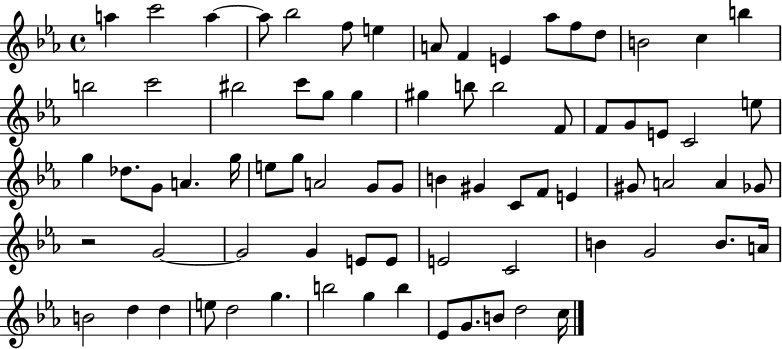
{
  \clef treble
  \time 4/4
  \defaultTimeSignature
  \key ees \major
  a''4 c'''2 a''4~ | a''8 bes''2 f''8 e''4 | a'8 f'4 e'4 aes''8 f''8 d''8 | b'2 c''4 b''4 | \break b''2 c'''2 | bis''2 c'''8 g''8 g''4 | gis''4 b''8 b''2 f'8 | f'8 g'8 e'8 c'2 e''8 | \break g''4 des''8. g'8 a'4. g''16 | e''8 g''8 a'2 g'8 g'8 | b'4 gis'4 c'8 f'8 e'4 | gis'8 a'2 a'4 ges'8 | \break r2 g'2~ | g'2 g'4 e'8 e'8 | e'2 c'2 | b'4 g'2 b'8. a'16 | \break b'2 d''4 d''4 | e''8 d''2 g''4. | b''2 g''4 b''4 | ees'8 g'8. b'8 d''2 c''16 | \break \bar "|."
}